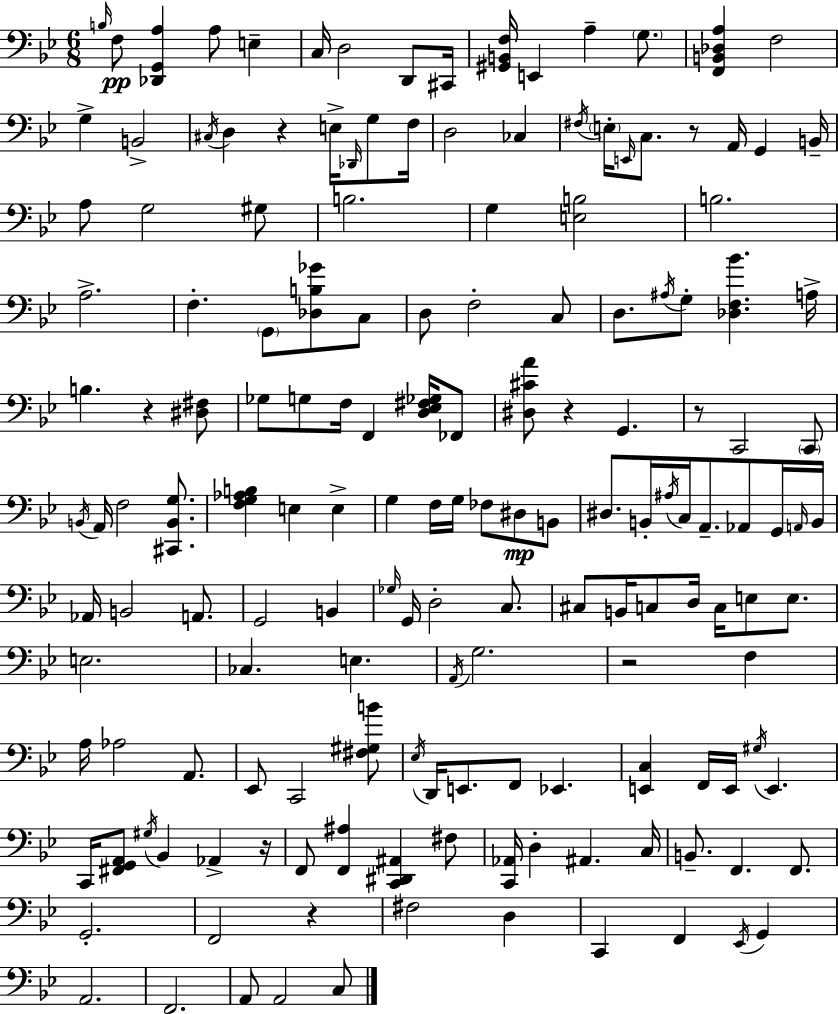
X:1
T:
M:6/8
L:1/8
K:Bb clef=bass
{=B,/2} !pp!F, [_D,,G,,A,]2 A, !tenuto!=E,2 | C,/2 D,4 D,, ^C,,/2 | [^G,,=B,,F,]/2 =E,,2 !tenuto!A,2 =G,3/2 | [F,,=B,,_D,A,]2 F,4 |
!accent!G,2 !accent!=B,,4 | {/^C,/2} D,2 z2 !accent!=E,/2 {_D,,/2} G, F,/2 | D,4 _C,2 | {/^F,/2} .=E,/2 {=E,,/2} C,3/2 z A,,/2 G,,2 !tenuto!=B,,/2 |
A, G,4 ^G, | =B,6 | G,2 [=E,=B,]4 | =B,6 |
!accent!A,6 | .F,3 G,, [_D,=B,_G] C, | D, .F,4 C, | D,3/2 {/^A,/2} .G, [_D,F,B]3 !accent!=A,/2 |
=B,3 z2 [^D,^F,] | _G, =G, F,/2 F,,2 [D,E,^F,_G,]/2 _F,, | [^D,^CA] z2 G,,3 | z C,,4 C,, |
{/=B,,/2} A,,/2 F,4 [^C,,=B,,G,]3/2 | [F,G,_A,=B,]2 =E,2 !accent!=E,2 | G,2 F,/2 G,/2 _F, !mp!^D, =B,, | ^D,3/2 .=B,,/2 {/^A,/2} C,/2 !tenuto!=A,,3/2 _A,, G,,/2 {=A,,/2} =B,,/2 |
_A,,/2 =B,,4 =A,,3/2 | G,,4 =B,,2 | {_G,/2} =G,,/2 .D,4 C,3/2 | ^C, =B,,/2 =C, D,/2 =C,/2 =E, =E,3/2 |
=E,6 | _C,3 =E,3 | {/A,,/2} G,6 | z4 F,2 |
A,/2 _A,4 =A,,3/2 | E,, C,,4 [^F,^G,=B] | {/E,/2} D,,/2 =E,,3/2 F,, _E,,3 | [=E,,C,]2 F,,/2 =E,,/2 {/^G,/2} =E,,3 |
C,,/2 [^F,,G,,A,,] {/^G,/2} B,,2 !accent!_A,,2 z/2 | F,, [F,,^A,]2 [C,,^D,,^A,,]2 ^F, | [C,,_A,,]/2 .D,2 ^A,,3 C,/2 | !tenuto!=B,,3/2 F,,3 F,,3/2 |
.G,,6 | F,,4 z2 | ^F,4 D,2 | C,,2 F,,2 {/E,,/2} G,,2 |
A,,6 | F,,6 | A,, A,,4 C, |]